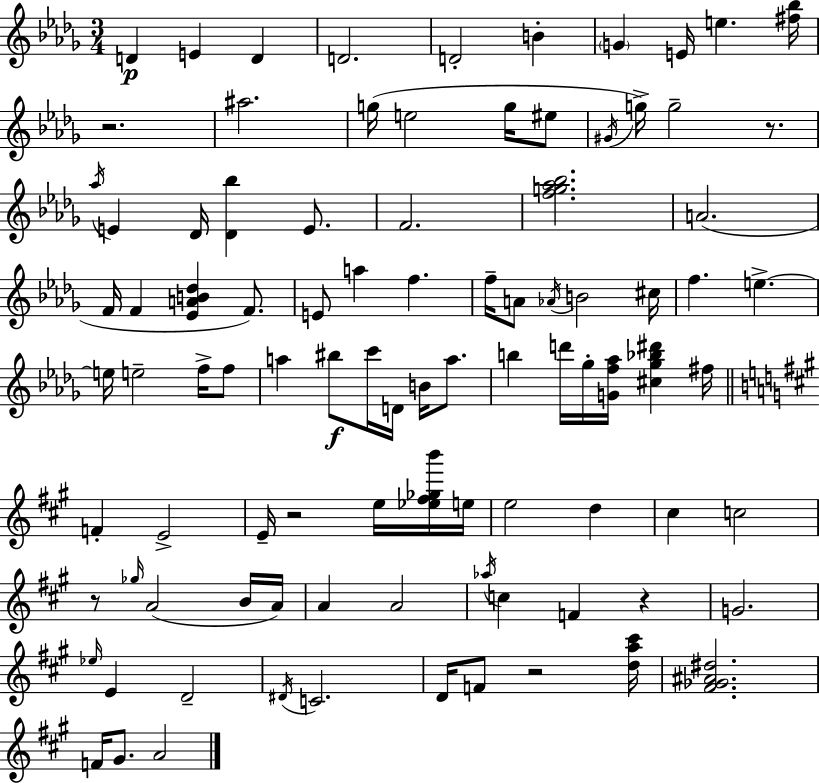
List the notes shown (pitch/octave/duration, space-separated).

D4/q E4/q D4/q D4/h. D4/h B4/q G4/q E4/s E5/q. [F#5,Bb5]/s R/h. A#5/h. G5/s E5/h G5/s E#5/e {G#4/s} G5/s G5/h R/e. {Ab5/s} E4/q Db4/s [Db4,Bb5]/q E4/e. F4/h. [F5,G5,Ab5,Bb5]/h. A4/h. F4/s F4/q [Eb4,A4,B4,Db5]/q F4/e. E4/e A5/q F5/q. F5/s A4/e {Ab4/s} B4/h C#5/s F5/q. E5/q. E5/s E5/h F5/s F5/e A5/q B#5/e C6/s D4/s B4/s A5/e. B5/q D6/s Gb5/s [G4,F5,Ab5]/s [C#5,Gb5,Bb5,D#6]/q F#5/s F4/q E4/h E4/s R/h E5/s [Eb5,F#5,Gb5,B6]/s E5/s E5/h D5/q C#5/q C5/h R/e {Gb5/s} A4/h B4/s A4/s A4/q A4/h {Ab5/s} C5/q F4/q R/q G4/h. {Eb5/s} E4/q D4/h {D#4/s} C4/h. D4/s F4/e R/h [D5,A5,C#6]/s [F#4,Gb4,A#4,D#5]/h. F4/s G#4/e. A4/h